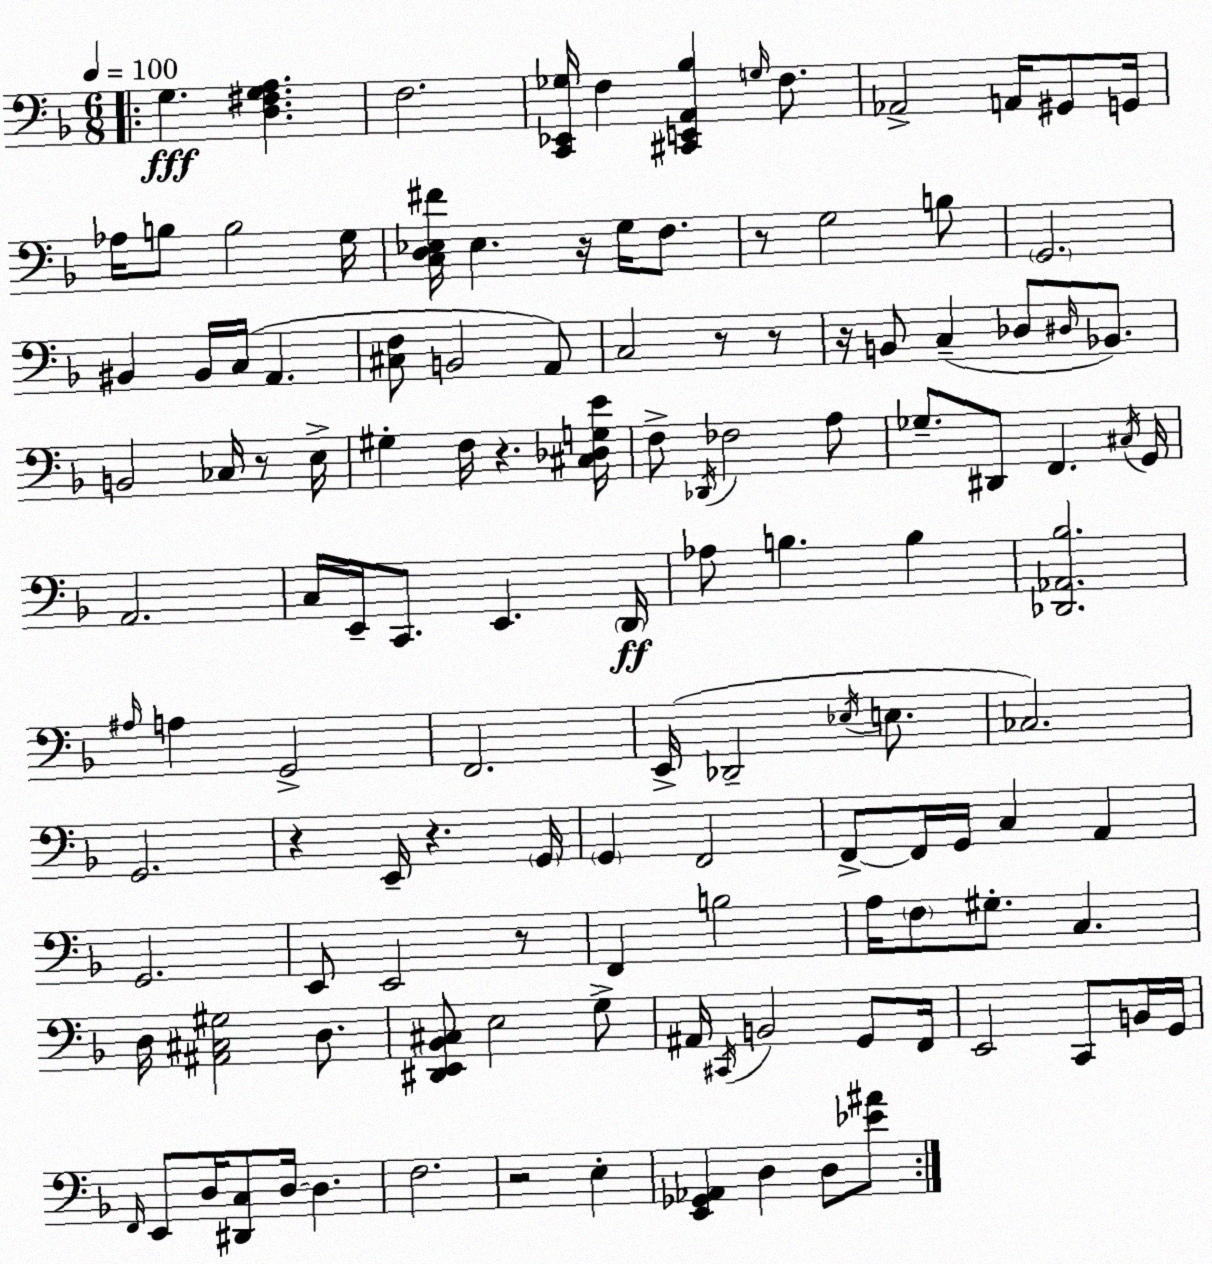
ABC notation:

X:1
T:
M:6/8
L:1/8
Q:1/4=100
K:F clef=bass
|: !fff!G,3 [D,^F,G,A,]3 | F,6 | [C,,_E,,_G,]/2 F,2 [^C,,=E,,A,,B,]2 {=G,/2} F,3/2 | !accent!_A,,4 =A,,/2 ^G,, =G,,/2 |
_A,/2 =B, =B,4 G,/2 | [C,D,_E,^F]/2 _E,3 z/2 G,/2 =F,3/2 | z G,4 =B, | G,,6 |
^B,,2 ^B,,/2 (C,/2 A,,3 | [^C,F,] =B,,4 A,,) | C,4 z z | z/2 =B,, (!tenuto!C,2 _D, {^D,/2} _B,,3/2) |
=B,,4 _C,/2 z !accent!E,/2 | .^G,2 F,/2 z3 [^C,_D,=G,E]/2 | !accent!F, {/_D,,/2} _F,4 A, | !tenuto!_G,3/2 ^D,, F,,3 {/^C,/2} =G,,/2 |
A,,6 | C,/2 !tenuto!E,,/2 C,,3/2 E,,3 !ff!D,,/2 | _A, =B,3 =B,2 | [_D,,_A,,B,]6 |
{^A,/2} =A,2 !accent!G,,4 | F,,6 | (!accent!E,,/2 !tenuto!_D,,4 {/_E,/2} =E,3/2 | _C,6) |
G,,6 | z2 !tenuto!E,,/2 z3 G,,/2 | G,,2 F,,4 | !accent!F,,- F,,/2 G,,/2 C,2 A,,2 |
G,,6 | E,, E,,4 z | F,,2 =B,4 | A,/2 F, .^G,3/2 C,3 |
D,/2 [^A,,^C,^G,]4 D,3/2 | [^D,,E,,B,,^C,] E,4 !accent!G, | ^A,,/2 {/^C,,/2} =B,,4 G,, F,,/2 | E,,4 C,, =B,,/2 G,,/2 |
{F,,/2} E,, D,/2 [^D,,C,] =D,/2- =D,3 | F,6 | z4 .E,2 | [E,,_G,,_A,,]2 D,2 D, [_E^A] :|